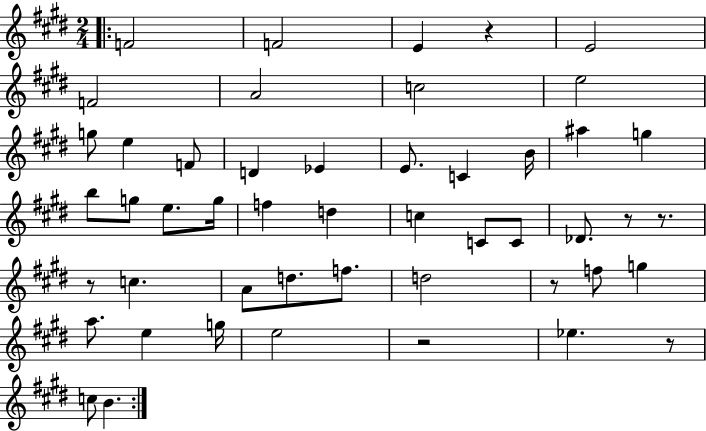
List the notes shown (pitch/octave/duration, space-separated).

F4/h F4/h E4/q R/q E4/h F4/h A4/h C5/h E5/h G5/e E5/q F4/e D4/q Eb4/q E4/e. C4/q B4/s A#5/q G5/q B5/e G5/e E5/e. G5/s F5/q D5/q C5/q C4/e C4/e Db4/e. R/e R/e. R/e C5/q. A4/e D5/e. F5/e. D5/h R/e F5/e G5/q A5/e. E5/q G5/s E5/h R/h Eb5/q. R/e C5/e B4/q.